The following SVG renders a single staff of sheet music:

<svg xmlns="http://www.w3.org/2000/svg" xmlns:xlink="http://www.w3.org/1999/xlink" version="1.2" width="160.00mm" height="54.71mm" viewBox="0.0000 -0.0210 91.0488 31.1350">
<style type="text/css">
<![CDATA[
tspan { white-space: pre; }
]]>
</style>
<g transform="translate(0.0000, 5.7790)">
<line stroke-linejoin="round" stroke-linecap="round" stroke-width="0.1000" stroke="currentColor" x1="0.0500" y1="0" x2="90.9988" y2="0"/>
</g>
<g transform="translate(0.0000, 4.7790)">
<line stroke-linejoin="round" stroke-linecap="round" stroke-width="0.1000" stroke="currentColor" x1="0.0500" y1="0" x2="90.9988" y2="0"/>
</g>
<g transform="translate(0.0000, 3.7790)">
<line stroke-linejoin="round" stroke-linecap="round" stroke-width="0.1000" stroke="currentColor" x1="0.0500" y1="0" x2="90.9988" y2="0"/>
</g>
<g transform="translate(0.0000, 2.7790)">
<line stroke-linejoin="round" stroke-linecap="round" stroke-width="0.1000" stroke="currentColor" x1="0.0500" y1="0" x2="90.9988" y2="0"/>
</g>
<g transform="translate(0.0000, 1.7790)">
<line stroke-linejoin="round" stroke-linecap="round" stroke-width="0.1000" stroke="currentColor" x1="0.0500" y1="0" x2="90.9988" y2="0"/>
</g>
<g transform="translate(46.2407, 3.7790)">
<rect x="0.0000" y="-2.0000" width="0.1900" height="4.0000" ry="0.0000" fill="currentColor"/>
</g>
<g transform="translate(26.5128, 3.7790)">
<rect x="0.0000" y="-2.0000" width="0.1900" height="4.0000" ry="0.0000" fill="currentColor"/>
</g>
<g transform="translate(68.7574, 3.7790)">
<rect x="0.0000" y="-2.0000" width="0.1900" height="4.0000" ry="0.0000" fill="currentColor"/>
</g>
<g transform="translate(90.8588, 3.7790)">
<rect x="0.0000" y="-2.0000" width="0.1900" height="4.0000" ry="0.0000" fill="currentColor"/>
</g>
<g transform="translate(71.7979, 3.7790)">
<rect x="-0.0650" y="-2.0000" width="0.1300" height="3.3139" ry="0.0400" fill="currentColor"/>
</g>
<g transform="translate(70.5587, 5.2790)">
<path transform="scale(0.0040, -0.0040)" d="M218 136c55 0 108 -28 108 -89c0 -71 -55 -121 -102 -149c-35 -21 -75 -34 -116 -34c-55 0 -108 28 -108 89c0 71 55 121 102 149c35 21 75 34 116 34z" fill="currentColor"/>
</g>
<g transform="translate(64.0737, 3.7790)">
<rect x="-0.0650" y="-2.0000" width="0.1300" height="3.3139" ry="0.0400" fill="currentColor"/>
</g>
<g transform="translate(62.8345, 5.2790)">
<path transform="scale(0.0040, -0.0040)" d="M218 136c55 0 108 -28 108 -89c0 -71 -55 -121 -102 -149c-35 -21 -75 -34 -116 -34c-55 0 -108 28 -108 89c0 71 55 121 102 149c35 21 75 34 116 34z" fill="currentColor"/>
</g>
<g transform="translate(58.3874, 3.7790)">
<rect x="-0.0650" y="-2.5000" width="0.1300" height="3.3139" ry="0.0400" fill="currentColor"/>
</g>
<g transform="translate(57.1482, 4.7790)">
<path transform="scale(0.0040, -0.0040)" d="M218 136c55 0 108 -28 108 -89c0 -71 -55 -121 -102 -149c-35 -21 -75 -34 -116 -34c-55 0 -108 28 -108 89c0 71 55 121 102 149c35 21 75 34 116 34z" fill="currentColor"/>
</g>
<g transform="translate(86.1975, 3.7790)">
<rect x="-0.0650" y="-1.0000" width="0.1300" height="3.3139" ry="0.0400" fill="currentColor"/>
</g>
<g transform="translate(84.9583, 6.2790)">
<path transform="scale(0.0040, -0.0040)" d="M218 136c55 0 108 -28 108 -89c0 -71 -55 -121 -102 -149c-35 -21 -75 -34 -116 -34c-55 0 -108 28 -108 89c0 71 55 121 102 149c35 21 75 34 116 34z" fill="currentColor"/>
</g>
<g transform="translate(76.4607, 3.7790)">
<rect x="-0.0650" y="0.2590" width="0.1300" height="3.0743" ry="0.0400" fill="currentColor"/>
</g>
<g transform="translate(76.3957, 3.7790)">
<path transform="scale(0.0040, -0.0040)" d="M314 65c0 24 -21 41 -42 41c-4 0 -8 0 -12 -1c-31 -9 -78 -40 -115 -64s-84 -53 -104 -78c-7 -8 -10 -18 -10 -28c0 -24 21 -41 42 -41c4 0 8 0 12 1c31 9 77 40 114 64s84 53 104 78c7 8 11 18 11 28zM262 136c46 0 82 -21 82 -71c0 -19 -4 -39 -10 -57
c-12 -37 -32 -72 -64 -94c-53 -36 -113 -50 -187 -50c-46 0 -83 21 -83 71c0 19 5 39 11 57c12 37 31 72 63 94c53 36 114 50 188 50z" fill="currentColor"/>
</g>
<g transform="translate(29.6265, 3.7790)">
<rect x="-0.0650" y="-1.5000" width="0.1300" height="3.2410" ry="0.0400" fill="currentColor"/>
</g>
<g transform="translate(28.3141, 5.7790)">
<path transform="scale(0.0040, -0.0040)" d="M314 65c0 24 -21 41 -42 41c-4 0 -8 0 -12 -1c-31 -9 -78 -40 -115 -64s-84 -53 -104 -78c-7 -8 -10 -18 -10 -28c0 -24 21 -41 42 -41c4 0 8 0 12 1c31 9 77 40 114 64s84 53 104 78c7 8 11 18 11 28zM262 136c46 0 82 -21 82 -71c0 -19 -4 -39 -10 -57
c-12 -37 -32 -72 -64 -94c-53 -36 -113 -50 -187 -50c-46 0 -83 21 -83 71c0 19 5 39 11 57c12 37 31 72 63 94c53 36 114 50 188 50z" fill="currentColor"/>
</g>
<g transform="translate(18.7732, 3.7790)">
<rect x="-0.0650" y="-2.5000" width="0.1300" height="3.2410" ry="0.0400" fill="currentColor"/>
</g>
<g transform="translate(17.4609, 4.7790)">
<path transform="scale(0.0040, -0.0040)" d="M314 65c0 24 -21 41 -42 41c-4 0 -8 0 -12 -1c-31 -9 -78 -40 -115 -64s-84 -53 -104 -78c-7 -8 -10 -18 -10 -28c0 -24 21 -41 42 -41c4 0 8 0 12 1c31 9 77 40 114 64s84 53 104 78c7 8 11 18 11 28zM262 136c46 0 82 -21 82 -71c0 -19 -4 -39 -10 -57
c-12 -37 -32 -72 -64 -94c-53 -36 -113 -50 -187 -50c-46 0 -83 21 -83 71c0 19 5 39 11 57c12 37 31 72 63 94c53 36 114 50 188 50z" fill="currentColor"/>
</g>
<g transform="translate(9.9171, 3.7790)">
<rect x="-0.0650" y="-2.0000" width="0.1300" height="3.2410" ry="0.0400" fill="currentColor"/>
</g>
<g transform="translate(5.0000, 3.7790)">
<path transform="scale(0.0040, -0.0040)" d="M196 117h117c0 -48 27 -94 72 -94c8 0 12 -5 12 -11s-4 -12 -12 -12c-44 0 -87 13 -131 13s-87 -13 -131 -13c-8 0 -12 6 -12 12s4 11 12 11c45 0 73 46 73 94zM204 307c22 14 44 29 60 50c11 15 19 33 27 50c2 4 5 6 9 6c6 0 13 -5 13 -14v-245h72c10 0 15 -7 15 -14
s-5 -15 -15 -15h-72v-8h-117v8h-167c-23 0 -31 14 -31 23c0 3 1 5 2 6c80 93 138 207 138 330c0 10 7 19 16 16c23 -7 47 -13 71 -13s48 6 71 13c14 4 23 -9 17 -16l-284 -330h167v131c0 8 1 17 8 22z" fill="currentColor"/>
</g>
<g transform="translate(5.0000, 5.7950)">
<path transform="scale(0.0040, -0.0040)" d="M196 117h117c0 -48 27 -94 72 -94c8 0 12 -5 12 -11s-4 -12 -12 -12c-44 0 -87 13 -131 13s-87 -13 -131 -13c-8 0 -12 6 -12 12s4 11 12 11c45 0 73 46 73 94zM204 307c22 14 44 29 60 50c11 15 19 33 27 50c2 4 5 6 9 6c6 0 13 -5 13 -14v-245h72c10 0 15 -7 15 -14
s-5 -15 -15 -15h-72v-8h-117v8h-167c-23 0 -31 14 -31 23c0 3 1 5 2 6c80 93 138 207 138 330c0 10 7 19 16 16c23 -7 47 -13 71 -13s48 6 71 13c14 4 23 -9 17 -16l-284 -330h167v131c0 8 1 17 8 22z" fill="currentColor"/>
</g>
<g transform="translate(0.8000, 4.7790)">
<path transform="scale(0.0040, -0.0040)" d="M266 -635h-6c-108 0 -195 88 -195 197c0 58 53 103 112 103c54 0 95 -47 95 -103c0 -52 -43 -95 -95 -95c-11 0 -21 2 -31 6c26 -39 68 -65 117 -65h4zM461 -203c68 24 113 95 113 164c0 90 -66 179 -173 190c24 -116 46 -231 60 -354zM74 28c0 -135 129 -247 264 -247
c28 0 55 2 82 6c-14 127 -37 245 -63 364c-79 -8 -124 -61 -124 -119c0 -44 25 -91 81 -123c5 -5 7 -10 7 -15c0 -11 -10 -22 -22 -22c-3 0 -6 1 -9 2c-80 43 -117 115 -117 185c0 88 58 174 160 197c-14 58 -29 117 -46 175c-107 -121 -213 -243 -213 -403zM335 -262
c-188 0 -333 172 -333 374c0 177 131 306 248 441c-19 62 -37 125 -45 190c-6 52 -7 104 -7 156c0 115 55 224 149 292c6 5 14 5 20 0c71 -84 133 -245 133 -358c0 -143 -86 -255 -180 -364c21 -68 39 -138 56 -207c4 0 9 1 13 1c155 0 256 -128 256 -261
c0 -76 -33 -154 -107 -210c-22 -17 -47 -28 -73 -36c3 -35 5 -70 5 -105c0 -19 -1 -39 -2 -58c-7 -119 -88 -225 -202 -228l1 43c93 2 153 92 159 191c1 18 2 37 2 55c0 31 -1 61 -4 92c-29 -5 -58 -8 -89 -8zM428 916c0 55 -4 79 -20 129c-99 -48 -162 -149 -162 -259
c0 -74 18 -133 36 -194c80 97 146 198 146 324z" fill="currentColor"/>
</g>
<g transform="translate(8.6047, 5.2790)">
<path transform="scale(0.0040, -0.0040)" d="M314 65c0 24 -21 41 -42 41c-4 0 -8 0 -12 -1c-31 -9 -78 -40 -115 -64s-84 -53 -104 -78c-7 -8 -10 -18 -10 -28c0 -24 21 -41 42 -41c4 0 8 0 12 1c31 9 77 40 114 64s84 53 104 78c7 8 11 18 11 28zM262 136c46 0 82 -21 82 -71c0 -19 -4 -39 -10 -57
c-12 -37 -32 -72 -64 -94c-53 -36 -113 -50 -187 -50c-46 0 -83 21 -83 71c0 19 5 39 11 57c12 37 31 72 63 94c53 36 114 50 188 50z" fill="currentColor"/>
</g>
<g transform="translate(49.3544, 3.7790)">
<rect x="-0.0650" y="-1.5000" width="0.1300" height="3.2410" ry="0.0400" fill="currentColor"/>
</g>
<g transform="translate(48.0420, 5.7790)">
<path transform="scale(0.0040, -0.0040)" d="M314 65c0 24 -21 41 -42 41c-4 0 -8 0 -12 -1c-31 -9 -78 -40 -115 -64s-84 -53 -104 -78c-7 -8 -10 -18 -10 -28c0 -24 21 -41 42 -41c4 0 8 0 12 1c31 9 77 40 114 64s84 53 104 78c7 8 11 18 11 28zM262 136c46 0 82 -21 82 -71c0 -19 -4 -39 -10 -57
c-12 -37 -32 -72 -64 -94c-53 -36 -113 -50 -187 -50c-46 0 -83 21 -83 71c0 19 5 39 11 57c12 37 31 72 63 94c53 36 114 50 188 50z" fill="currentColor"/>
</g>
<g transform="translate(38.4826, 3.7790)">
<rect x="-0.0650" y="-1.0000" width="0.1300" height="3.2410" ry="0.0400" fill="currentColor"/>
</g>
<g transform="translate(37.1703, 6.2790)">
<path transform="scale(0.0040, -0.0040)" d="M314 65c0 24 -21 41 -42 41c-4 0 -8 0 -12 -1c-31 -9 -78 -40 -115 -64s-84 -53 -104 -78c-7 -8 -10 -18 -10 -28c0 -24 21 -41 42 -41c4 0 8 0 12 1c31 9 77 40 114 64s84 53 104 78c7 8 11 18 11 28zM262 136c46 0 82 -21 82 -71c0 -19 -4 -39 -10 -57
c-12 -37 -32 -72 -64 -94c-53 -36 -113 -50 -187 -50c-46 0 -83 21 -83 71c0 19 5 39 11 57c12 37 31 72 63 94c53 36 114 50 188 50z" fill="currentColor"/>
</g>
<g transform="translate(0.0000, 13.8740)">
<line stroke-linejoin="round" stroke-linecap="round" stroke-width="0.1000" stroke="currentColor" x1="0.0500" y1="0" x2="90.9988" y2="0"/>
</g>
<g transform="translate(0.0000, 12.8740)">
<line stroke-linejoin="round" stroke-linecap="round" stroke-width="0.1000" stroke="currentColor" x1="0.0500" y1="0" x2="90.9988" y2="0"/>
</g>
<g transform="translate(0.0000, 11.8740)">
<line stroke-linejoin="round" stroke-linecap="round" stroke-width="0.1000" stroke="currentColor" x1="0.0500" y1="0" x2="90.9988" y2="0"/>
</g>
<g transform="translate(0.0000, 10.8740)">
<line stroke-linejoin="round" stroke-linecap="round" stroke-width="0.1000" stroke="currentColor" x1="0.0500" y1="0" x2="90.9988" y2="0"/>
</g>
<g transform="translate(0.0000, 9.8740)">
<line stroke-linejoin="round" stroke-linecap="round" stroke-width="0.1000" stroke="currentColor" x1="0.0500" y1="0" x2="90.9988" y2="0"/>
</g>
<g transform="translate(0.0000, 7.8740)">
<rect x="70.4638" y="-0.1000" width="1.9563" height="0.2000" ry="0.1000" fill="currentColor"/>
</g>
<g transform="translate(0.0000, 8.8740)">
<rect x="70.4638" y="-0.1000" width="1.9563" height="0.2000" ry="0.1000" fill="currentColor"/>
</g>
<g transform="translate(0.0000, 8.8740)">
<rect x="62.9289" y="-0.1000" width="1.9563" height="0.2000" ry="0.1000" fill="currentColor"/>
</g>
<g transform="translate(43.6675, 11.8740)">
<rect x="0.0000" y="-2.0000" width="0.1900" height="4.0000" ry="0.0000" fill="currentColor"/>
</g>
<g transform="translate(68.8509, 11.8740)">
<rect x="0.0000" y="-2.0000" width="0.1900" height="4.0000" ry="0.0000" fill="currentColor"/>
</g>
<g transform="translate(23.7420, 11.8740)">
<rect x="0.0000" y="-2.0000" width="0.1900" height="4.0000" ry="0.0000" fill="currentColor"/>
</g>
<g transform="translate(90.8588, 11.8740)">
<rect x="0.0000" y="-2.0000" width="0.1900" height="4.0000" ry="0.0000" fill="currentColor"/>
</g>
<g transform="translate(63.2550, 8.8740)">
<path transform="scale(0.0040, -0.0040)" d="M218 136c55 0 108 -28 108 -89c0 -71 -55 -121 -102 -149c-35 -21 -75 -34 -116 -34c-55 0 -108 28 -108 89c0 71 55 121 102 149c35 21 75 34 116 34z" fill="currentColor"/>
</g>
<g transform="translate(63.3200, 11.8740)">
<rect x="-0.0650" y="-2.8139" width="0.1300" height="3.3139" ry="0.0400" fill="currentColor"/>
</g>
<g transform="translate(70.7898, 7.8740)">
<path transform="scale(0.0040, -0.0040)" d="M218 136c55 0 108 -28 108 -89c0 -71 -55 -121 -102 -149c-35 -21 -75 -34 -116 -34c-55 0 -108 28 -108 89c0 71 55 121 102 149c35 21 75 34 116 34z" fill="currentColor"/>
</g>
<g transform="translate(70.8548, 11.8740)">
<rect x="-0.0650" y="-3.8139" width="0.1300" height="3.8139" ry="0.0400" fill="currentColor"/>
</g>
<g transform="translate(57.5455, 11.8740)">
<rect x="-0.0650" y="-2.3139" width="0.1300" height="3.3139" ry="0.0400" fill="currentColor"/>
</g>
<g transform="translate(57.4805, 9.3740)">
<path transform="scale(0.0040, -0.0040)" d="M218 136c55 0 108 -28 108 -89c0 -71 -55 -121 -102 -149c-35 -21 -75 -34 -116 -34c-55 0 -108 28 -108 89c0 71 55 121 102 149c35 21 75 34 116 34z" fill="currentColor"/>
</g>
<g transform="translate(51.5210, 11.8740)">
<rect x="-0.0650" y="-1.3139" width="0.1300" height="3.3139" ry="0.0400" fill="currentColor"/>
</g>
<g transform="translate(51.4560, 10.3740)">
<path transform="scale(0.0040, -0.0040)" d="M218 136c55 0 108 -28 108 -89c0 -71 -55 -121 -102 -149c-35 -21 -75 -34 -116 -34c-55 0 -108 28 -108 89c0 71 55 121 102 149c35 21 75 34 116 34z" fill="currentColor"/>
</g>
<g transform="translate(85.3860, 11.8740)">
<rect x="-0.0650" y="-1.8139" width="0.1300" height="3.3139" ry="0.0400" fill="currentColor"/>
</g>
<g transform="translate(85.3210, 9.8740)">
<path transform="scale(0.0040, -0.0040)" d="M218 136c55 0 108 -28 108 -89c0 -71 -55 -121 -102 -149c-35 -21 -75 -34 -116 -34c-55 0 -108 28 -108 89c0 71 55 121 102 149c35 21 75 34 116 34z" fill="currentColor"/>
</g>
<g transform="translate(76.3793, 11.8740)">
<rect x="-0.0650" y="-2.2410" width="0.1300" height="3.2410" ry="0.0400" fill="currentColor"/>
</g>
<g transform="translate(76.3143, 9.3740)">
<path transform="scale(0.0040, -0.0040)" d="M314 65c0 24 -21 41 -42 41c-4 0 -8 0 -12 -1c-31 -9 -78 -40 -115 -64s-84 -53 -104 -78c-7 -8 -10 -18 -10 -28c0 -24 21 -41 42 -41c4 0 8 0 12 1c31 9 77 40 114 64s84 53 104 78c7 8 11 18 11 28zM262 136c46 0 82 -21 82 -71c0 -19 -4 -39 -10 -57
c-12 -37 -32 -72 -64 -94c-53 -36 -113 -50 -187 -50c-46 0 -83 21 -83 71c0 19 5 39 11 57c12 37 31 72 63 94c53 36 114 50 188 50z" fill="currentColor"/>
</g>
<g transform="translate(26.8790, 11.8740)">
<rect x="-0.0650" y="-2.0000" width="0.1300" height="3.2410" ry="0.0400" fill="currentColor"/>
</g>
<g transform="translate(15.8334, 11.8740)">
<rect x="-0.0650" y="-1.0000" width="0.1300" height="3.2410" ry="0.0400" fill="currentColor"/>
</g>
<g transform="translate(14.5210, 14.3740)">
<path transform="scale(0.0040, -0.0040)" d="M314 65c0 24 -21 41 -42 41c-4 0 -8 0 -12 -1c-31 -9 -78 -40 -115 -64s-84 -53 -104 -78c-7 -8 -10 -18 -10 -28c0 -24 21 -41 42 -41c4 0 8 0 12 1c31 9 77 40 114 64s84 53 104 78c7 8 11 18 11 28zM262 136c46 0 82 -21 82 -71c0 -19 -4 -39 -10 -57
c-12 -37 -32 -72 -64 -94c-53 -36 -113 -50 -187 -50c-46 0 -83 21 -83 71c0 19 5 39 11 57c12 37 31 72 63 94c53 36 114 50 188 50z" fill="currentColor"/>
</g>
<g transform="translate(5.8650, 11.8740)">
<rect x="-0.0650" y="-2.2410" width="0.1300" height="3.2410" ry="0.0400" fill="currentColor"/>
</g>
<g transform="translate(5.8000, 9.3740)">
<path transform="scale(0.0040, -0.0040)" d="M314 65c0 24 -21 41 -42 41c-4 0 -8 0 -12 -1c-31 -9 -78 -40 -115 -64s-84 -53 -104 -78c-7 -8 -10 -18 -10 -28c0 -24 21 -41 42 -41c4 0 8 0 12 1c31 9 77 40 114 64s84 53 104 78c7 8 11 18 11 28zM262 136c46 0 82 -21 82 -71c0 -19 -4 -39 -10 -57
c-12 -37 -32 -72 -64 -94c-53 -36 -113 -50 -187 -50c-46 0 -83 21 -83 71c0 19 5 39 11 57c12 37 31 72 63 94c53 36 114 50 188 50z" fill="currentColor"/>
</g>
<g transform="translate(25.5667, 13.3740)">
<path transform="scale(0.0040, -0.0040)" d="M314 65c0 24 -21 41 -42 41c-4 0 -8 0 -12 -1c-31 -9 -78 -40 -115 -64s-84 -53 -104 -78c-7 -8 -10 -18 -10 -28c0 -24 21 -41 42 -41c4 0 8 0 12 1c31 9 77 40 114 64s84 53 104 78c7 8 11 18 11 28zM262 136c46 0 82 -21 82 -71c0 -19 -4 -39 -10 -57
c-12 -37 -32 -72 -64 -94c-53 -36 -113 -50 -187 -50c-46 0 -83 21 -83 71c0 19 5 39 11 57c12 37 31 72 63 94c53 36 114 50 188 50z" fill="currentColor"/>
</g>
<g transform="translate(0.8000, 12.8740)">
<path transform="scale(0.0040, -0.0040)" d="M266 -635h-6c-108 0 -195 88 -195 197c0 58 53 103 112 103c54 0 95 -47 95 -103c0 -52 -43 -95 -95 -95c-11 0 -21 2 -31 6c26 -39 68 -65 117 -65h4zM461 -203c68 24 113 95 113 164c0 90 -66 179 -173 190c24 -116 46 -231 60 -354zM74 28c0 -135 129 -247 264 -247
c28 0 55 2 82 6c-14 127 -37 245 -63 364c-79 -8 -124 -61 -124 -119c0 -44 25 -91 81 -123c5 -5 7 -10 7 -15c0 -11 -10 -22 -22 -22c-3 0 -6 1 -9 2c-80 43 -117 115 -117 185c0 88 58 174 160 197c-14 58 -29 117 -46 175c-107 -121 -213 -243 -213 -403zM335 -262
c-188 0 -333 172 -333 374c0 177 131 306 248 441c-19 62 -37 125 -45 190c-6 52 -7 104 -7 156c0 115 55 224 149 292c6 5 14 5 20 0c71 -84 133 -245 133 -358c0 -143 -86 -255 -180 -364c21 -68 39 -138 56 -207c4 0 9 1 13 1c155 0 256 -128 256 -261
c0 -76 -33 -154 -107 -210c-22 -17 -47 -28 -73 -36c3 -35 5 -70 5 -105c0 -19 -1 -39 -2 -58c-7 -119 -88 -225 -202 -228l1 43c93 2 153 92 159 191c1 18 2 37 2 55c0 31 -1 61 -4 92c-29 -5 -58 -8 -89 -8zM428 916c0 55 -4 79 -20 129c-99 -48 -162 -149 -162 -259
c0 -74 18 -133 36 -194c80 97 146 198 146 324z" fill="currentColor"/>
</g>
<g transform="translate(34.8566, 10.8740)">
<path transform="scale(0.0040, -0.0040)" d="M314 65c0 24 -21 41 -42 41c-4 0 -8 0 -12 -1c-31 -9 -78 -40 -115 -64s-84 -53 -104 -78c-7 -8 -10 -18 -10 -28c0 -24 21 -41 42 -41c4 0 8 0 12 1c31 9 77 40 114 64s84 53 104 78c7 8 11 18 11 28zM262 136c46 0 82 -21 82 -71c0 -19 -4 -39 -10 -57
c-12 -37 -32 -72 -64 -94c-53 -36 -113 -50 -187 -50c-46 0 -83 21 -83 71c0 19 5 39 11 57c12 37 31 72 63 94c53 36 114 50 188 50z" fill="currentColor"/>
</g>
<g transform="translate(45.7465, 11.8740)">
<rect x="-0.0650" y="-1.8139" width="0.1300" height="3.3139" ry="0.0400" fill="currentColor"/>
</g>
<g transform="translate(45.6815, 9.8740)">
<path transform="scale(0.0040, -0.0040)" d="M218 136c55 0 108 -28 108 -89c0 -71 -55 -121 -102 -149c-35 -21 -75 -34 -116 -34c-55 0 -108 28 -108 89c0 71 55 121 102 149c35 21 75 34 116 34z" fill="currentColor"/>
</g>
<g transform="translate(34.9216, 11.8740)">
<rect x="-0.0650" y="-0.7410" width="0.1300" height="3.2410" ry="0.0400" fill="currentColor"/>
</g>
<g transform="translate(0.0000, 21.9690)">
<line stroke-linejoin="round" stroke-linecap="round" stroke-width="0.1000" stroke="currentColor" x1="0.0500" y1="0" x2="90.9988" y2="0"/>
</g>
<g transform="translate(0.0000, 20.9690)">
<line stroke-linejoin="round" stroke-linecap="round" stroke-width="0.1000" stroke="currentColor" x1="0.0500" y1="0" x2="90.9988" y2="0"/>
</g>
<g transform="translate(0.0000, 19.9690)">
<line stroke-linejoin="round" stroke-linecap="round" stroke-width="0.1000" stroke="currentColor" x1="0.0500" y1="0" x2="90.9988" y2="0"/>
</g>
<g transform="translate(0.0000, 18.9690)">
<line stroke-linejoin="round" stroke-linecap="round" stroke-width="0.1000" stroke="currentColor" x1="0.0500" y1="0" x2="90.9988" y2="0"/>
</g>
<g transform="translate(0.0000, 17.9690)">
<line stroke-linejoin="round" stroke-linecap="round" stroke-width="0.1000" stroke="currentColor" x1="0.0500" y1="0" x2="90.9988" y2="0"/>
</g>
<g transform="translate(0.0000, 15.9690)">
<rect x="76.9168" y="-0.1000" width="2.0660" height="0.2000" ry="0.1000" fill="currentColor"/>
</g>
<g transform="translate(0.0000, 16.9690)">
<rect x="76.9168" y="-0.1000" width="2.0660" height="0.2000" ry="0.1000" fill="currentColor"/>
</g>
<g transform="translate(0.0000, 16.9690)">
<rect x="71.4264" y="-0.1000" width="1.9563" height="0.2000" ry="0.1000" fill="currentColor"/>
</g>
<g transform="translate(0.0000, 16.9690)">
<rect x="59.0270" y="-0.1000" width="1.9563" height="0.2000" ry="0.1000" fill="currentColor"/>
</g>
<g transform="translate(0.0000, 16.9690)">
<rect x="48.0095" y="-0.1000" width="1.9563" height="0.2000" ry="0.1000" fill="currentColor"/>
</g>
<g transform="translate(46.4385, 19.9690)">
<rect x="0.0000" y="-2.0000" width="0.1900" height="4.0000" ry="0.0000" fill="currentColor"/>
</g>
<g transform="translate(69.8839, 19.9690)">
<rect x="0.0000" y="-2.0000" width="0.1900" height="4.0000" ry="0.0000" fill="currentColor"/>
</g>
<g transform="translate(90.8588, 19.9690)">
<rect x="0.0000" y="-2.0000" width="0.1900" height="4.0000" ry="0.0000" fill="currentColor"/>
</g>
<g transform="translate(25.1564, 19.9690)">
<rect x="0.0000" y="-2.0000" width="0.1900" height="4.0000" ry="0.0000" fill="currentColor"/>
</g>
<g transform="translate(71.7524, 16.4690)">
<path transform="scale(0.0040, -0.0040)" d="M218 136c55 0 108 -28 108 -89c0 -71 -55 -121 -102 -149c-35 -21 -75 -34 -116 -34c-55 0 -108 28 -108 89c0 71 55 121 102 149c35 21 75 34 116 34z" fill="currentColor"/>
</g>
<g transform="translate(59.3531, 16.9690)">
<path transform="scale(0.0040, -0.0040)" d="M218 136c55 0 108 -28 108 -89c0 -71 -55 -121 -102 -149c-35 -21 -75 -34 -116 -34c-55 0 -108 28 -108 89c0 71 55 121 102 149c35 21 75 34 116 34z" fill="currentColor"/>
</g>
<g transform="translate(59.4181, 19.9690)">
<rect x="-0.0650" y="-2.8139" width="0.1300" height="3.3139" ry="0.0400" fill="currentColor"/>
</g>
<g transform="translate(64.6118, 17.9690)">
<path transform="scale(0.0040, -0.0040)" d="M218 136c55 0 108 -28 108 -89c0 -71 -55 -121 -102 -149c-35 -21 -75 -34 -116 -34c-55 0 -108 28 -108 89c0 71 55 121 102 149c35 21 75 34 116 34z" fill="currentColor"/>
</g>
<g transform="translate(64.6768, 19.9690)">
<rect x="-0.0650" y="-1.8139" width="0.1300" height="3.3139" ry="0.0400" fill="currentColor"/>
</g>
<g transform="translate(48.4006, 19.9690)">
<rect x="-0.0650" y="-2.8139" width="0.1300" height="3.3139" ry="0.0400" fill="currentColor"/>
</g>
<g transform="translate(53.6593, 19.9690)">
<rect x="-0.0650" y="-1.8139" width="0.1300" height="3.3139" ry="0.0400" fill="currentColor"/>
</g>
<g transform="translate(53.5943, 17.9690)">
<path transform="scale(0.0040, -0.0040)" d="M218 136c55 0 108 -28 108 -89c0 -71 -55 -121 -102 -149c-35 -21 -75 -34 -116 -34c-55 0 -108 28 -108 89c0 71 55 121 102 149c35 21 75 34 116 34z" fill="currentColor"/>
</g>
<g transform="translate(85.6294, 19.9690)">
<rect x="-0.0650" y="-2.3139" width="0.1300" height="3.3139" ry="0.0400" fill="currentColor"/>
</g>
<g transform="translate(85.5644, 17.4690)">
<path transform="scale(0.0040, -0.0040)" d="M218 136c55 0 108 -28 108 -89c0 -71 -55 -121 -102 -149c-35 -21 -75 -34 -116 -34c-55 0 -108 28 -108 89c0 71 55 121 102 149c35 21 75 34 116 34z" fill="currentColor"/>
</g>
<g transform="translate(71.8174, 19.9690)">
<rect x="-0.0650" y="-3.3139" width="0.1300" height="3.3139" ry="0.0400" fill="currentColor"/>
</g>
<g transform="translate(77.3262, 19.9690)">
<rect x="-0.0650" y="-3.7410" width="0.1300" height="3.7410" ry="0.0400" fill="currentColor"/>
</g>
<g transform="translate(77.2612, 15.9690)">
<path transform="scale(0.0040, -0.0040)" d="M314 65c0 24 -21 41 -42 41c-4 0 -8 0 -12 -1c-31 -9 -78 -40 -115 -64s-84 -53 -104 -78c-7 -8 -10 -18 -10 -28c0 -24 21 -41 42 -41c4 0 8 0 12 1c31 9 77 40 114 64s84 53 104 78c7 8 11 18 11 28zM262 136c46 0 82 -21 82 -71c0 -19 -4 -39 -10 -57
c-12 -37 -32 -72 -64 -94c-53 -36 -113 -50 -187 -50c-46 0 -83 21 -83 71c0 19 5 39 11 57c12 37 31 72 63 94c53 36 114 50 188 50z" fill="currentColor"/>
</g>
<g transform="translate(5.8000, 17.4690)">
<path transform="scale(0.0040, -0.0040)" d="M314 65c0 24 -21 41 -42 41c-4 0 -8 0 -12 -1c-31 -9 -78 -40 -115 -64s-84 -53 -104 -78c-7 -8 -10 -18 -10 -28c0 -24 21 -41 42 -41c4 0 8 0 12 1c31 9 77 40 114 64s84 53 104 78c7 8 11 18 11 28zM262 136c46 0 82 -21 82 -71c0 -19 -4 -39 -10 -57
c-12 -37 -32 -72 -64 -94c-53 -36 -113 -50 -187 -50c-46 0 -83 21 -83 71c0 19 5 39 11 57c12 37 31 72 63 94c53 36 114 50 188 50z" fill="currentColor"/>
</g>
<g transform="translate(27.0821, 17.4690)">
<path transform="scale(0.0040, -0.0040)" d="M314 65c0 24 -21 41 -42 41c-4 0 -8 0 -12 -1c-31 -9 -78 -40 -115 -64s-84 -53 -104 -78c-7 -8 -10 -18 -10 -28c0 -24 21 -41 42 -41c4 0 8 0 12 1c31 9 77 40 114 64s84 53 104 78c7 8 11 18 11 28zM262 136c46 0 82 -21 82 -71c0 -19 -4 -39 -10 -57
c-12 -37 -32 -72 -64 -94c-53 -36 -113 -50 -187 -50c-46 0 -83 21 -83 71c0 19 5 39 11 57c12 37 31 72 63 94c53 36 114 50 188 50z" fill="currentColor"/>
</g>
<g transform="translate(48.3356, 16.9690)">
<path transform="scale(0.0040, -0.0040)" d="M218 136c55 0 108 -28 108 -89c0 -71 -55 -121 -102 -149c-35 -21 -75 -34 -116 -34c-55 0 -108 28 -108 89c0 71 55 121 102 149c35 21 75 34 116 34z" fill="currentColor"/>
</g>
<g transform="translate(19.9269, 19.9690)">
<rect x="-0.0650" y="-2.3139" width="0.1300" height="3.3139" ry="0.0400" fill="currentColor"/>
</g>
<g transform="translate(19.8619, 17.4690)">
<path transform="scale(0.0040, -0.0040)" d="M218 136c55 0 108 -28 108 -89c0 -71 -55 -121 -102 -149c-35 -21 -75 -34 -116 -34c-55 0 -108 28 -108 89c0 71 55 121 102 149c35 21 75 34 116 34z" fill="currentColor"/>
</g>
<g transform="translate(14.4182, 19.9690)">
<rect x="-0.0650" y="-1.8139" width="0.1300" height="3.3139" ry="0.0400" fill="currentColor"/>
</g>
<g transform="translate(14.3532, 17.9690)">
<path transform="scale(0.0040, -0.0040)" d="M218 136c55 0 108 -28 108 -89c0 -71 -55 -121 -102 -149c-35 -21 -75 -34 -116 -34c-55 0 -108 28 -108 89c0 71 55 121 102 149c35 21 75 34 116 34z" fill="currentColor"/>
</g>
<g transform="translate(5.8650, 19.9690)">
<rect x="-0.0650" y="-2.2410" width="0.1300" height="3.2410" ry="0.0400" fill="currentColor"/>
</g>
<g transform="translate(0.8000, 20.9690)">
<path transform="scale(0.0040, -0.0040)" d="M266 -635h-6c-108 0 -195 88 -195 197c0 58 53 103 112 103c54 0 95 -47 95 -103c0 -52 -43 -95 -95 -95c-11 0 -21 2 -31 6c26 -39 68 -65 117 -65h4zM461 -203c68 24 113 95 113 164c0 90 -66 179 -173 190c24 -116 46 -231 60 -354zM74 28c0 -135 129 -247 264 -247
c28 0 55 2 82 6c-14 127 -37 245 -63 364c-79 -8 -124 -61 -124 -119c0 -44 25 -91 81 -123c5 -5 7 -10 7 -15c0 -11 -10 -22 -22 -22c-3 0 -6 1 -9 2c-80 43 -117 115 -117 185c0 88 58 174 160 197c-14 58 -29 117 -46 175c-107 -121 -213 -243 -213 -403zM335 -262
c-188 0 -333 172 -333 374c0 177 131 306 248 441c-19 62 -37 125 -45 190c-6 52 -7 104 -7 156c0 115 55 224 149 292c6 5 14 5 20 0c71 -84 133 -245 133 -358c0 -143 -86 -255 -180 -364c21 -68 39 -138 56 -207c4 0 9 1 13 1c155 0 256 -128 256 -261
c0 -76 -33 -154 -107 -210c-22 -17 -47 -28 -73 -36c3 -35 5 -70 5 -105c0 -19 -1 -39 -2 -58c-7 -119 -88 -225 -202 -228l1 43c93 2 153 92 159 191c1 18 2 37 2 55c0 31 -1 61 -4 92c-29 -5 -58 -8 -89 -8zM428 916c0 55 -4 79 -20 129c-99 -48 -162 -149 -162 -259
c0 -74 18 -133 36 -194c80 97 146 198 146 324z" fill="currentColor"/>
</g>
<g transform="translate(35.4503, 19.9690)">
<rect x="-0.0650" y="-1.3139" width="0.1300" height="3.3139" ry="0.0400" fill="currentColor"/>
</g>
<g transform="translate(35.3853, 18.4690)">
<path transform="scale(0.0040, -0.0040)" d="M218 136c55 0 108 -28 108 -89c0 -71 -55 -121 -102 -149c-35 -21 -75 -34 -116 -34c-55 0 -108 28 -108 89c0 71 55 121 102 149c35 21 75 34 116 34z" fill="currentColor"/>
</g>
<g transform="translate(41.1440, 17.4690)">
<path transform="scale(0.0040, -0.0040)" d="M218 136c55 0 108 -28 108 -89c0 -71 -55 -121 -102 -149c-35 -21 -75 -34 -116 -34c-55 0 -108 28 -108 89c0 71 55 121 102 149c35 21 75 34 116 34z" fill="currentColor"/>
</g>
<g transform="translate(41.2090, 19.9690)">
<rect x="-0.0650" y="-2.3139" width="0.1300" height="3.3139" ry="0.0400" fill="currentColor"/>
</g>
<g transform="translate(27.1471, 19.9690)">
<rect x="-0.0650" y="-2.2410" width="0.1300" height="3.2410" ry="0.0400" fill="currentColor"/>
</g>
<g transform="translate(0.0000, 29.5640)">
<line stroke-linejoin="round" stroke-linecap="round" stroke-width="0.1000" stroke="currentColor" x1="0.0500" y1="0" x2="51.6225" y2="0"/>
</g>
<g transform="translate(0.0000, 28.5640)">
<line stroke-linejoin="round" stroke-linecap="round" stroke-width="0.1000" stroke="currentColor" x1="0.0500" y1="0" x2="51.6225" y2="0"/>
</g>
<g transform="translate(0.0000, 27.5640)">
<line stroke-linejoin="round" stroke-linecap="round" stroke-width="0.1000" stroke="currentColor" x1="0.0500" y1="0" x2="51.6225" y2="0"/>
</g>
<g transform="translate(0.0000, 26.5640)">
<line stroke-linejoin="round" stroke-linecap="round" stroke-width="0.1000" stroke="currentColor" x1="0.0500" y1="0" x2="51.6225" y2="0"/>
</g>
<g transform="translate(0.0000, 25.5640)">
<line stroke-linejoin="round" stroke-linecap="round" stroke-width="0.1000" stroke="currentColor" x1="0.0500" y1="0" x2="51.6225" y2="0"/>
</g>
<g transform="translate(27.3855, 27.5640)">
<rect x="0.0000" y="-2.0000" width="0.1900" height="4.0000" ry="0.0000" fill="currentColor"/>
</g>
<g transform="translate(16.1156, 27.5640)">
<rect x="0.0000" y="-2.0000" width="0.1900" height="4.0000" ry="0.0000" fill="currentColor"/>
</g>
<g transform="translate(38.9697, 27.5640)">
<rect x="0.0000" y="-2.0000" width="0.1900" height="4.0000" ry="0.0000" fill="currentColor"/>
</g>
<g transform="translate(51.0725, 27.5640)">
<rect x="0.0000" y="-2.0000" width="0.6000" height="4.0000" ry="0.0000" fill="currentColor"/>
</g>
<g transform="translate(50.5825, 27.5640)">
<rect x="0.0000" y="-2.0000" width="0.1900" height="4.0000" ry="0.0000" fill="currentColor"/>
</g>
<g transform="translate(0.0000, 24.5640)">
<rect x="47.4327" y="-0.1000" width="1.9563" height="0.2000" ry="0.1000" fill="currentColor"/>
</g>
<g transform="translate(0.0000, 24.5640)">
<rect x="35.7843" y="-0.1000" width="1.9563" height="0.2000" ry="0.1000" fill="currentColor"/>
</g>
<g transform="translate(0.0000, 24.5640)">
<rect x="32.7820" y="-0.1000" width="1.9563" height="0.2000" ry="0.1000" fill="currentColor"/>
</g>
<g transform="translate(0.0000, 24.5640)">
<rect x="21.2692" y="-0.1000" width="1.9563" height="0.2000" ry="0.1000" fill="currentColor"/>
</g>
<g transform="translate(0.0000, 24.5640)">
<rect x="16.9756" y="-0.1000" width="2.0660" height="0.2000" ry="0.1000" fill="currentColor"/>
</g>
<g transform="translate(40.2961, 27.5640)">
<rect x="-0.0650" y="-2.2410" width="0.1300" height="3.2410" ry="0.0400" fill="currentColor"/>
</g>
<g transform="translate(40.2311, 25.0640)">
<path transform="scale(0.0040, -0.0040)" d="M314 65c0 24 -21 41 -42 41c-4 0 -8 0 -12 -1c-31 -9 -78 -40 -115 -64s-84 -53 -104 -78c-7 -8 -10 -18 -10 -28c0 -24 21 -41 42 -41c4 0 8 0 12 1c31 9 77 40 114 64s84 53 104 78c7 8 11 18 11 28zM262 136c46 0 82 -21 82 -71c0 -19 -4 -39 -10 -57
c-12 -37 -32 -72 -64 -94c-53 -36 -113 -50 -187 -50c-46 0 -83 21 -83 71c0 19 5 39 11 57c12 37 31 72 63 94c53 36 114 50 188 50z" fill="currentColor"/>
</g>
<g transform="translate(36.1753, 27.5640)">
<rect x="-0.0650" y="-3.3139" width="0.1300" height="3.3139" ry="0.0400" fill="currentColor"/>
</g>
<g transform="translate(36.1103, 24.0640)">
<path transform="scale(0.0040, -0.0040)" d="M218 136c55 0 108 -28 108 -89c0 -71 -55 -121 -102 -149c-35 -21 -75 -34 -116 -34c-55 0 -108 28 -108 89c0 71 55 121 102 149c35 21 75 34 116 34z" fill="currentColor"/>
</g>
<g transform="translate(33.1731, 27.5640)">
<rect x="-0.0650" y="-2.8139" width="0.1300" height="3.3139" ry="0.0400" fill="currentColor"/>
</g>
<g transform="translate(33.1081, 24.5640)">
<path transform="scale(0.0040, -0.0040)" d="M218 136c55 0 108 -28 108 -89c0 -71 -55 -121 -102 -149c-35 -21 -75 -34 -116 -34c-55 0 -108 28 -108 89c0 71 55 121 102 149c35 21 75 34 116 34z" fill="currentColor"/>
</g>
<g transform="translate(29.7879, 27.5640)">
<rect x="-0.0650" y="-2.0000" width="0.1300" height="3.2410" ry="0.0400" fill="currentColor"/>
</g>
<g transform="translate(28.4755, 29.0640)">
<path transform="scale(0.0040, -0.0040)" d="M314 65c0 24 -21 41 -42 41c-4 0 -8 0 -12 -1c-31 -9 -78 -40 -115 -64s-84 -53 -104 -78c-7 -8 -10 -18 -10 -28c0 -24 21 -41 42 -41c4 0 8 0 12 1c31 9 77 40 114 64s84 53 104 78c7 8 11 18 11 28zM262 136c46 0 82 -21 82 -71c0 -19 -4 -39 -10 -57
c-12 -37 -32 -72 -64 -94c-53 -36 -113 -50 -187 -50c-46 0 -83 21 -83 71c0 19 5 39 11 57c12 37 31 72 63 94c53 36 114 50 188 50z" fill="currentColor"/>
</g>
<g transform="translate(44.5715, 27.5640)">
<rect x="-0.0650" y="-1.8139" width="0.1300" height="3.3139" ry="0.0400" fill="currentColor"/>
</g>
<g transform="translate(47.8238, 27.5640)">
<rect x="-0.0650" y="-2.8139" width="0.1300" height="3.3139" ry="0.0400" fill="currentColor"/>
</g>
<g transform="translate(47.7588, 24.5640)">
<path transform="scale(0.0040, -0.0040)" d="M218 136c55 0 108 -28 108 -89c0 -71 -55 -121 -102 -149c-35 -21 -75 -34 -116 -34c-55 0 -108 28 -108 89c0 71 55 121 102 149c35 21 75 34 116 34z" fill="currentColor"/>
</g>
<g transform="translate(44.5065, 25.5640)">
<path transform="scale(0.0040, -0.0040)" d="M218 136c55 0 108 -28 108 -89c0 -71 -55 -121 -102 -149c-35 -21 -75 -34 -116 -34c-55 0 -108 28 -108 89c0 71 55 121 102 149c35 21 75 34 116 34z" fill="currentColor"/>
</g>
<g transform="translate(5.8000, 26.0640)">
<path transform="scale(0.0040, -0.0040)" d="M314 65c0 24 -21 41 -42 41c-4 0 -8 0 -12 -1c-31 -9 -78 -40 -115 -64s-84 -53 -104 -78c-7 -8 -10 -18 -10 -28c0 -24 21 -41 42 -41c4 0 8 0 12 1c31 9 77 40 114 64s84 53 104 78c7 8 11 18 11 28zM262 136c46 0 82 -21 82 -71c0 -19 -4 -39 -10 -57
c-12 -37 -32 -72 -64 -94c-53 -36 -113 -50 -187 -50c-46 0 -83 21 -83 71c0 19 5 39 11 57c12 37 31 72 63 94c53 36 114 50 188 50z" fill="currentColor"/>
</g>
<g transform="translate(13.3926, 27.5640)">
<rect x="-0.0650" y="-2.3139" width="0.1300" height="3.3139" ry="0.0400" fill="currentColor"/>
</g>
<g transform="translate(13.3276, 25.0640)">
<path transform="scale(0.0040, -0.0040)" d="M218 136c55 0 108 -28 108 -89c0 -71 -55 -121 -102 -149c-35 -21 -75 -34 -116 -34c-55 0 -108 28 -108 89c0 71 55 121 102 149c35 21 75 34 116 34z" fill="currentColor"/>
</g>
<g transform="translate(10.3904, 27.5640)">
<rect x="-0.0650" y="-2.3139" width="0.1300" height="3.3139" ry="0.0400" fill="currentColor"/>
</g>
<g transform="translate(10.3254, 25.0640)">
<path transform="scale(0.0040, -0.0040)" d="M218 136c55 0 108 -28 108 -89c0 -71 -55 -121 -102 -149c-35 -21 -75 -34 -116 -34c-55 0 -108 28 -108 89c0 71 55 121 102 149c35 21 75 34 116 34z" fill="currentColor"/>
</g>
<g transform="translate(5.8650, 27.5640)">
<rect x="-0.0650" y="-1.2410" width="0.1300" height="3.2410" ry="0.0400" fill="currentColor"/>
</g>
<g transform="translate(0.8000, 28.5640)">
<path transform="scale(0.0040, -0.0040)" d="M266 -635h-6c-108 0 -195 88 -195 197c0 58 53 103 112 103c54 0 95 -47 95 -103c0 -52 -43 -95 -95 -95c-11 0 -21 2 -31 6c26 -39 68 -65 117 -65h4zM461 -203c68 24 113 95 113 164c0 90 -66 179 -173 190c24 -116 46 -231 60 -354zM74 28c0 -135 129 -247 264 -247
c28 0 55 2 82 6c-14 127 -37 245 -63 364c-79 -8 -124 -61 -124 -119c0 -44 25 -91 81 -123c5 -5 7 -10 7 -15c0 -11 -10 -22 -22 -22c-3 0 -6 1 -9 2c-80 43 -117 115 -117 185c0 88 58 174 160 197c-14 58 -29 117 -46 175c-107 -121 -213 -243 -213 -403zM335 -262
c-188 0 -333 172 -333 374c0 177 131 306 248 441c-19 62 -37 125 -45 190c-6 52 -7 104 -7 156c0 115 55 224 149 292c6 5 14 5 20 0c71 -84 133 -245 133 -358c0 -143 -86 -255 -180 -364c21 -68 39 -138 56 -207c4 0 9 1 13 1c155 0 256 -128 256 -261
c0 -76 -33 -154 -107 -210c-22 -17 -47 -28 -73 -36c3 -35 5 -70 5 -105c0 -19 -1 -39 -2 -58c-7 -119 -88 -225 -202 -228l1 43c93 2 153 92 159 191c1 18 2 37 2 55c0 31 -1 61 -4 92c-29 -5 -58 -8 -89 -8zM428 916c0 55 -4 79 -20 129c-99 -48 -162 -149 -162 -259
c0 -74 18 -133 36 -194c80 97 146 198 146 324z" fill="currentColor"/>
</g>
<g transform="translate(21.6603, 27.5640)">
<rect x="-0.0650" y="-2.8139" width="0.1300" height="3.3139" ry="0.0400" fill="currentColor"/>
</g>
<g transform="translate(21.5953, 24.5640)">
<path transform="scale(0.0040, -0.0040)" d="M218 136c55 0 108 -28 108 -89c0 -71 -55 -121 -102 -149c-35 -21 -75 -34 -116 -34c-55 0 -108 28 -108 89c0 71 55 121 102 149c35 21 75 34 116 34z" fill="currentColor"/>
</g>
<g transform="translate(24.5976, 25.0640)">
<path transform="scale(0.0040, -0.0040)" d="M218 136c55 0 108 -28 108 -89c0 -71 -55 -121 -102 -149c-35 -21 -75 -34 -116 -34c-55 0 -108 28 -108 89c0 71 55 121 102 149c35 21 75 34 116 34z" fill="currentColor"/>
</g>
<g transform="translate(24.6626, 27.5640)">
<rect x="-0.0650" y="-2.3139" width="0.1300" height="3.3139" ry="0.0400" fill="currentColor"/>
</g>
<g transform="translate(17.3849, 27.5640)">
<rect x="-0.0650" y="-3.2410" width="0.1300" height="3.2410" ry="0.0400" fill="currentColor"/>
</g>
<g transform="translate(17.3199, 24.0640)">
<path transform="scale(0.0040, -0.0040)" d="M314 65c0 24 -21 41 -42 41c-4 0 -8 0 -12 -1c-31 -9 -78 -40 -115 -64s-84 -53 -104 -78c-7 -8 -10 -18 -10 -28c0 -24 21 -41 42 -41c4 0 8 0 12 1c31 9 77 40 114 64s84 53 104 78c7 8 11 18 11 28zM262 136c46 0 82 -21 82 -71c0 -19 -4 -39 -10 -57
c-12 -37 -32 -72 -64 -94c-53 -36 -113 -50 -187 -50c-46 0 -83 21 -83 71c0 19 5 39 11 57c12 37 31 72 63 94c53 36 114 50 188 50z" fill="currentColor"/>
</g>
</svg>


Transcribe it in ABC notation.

X:1
T:
M:4/4
L:1/8
K:C
F4 G4 | E4 D4 | E4 G2 F2 | F2 B4 D2 |
g4 D4 | F4 d4 | f2 e2 g2 a2 | c'2 g4 f2 |
g4 f2 g2 | g4 e2 g2 | a2 f2 a2 f2 | b2 c'4 g2 |
e4 g2 g2 | b4 a2 g2 | F4 a2 b2 | g4 f2 a2 |]